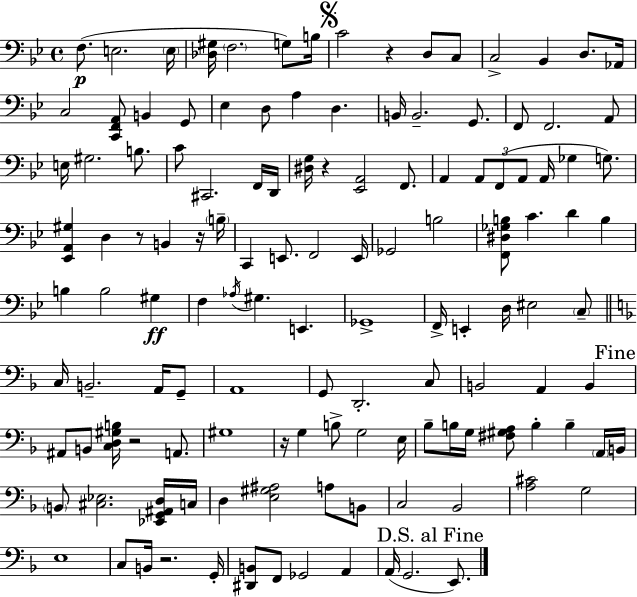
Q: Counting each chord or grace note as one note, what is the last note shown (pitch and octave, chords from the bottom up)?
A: E2